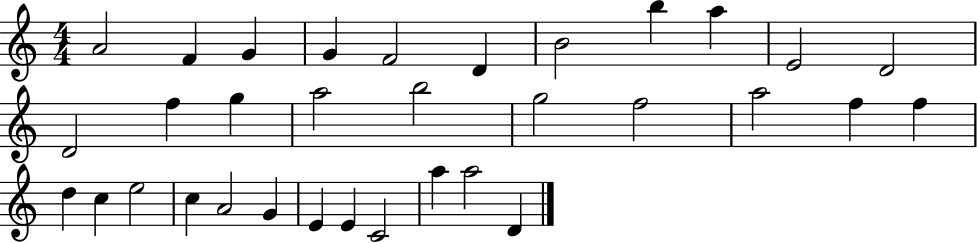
X:1
T:
M:4/4
L:1/8
K:C
A4 F2 G2 | G2 F4 D2 | B4 b2 a2 | E4 D4 |
D4 f2 g2 | a4 b4 | g4 f4 | a4 f2 f2 |
d2 c2 e4 | c2 A4 G2 | E2 E2 C4 | a2 a4 D2 |]